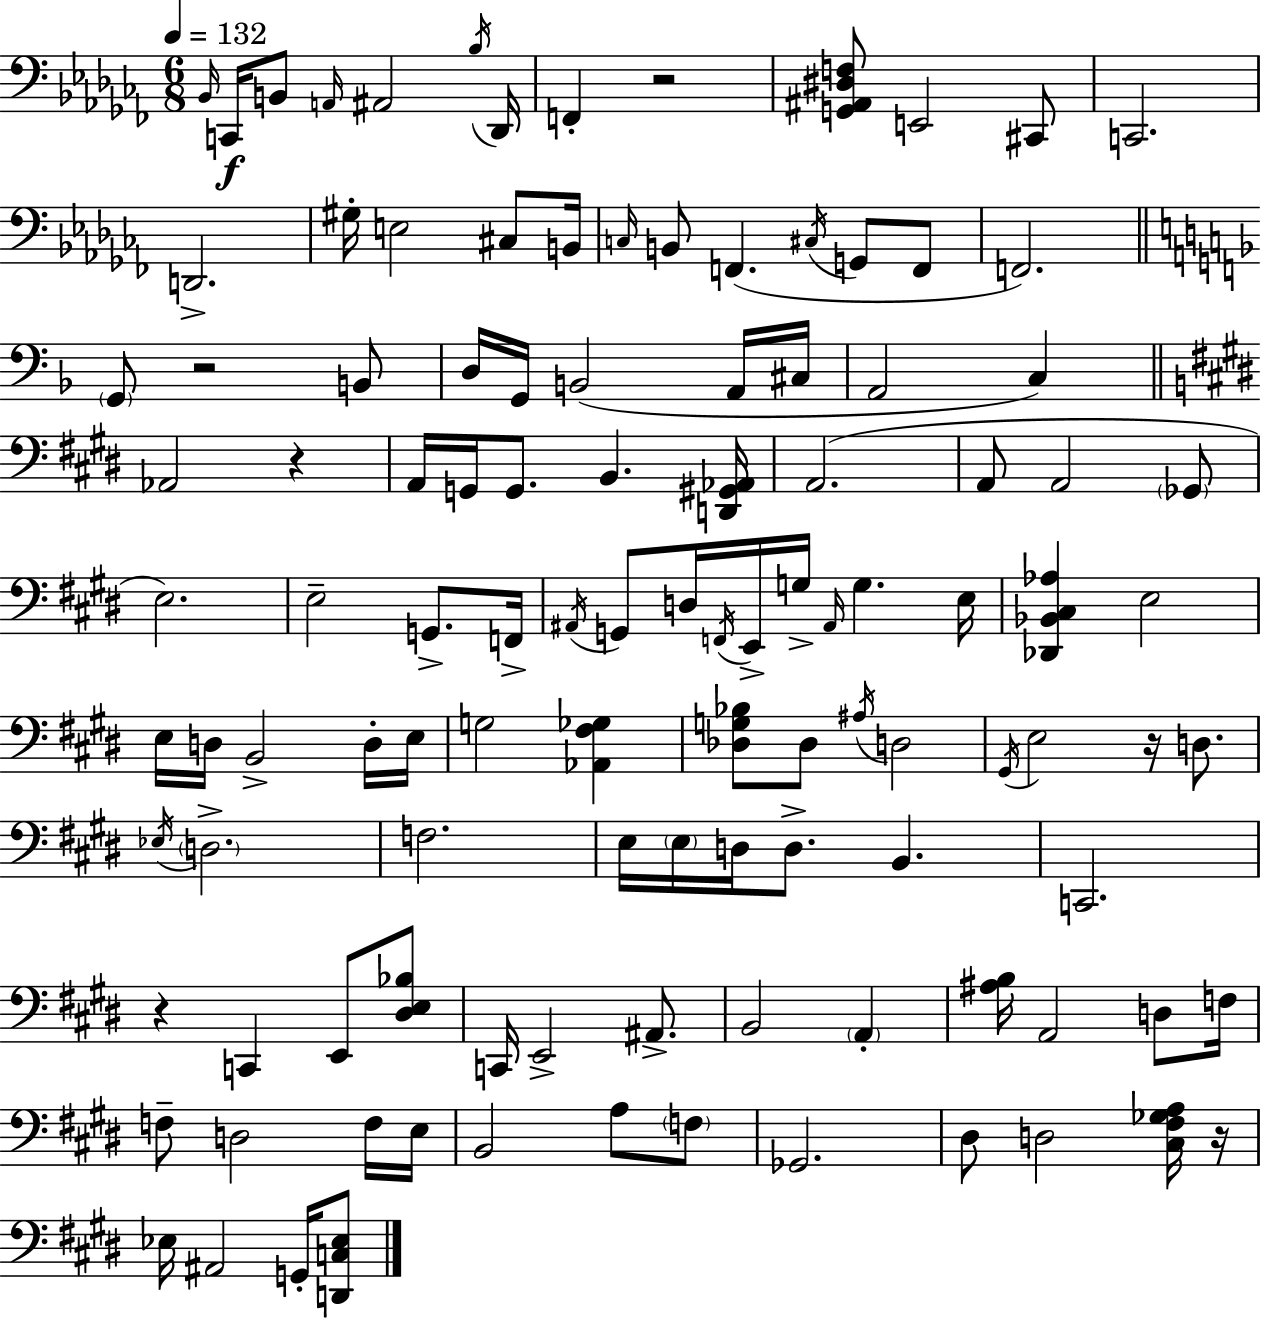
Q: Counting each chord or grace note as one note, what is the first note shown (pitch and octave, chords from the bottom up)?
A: Bb2